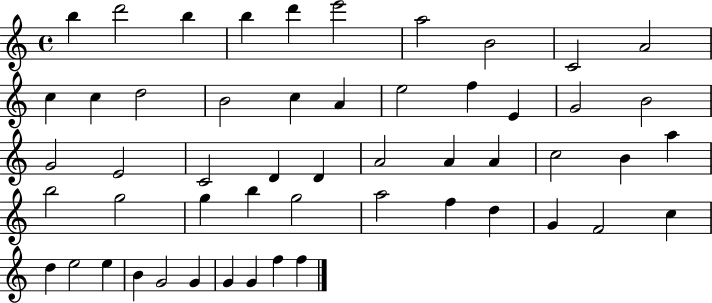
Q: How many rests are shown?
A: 0